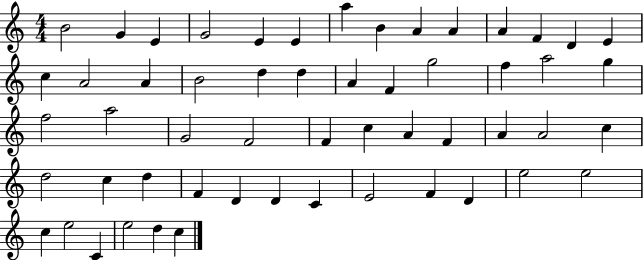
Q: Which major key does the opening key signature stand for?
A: C major